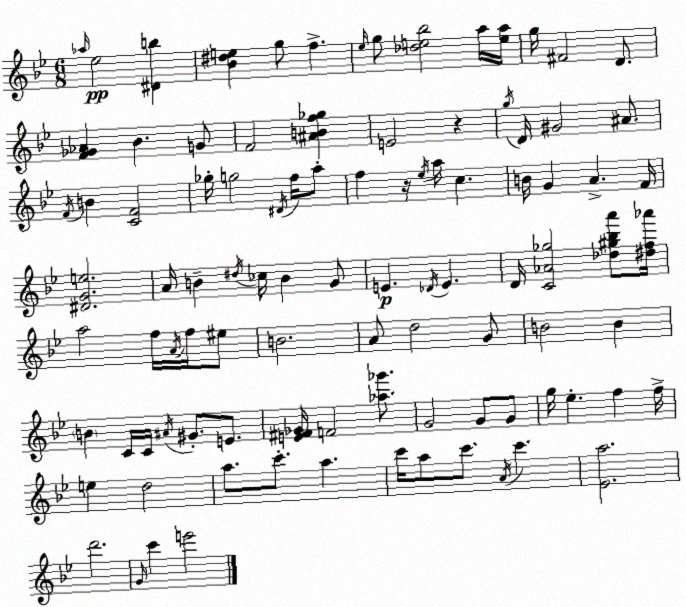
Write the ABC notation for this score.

X:1
T:
M:6/8
L:1/8
K:Bb
{_a/2} !pp!e4 [^D=b]2 | [B^d=e]2 g !accent!f3 | {e/2} g [_d=eb]4 a/2 [=ea]/2 | g/2 ^F4 D3/2 |
[F_G_A]2 B3 =G | F4 [^A=Bf_g]2 | =E4 z2 | {/g/2} D/2 ^G4 ^A3/2 |
{/F/2} =B2 [CF]4 | ._g/2 =g4 {/^D/2} f/2 .a | f2 z/2 {/e/2} a/2 c3 | =B/2 G2 !accent!A3 F/2 |
[^DG=e]6 | A/2 !tenuto!=B2 {/^d/2} _c/2 =B2 G | !p!=E3 {/_D/2} =E3 | D/2 [C_A_g]4 [_d^gb=a'] [^df_a']/2 |
a4 f/2 {/A/2} f/2 ^e | =B6 | A d4 G | =B4 =B2 |
=B2 C/2 C/2 {/^A/2} .^G3/2 =E3/2 | [=E^F_G]/2 =F4 [_a_g']3/2 | G4 G G | g/2 .e3 f2 !accent!f/2 |
=e2 d4 | a3/2 .c'3/2 a3 | c'/2 a c'3/2 {/A/2} c'3 | [Ea]6 |
d'6 | {G/2} c'2 =e'4 |]